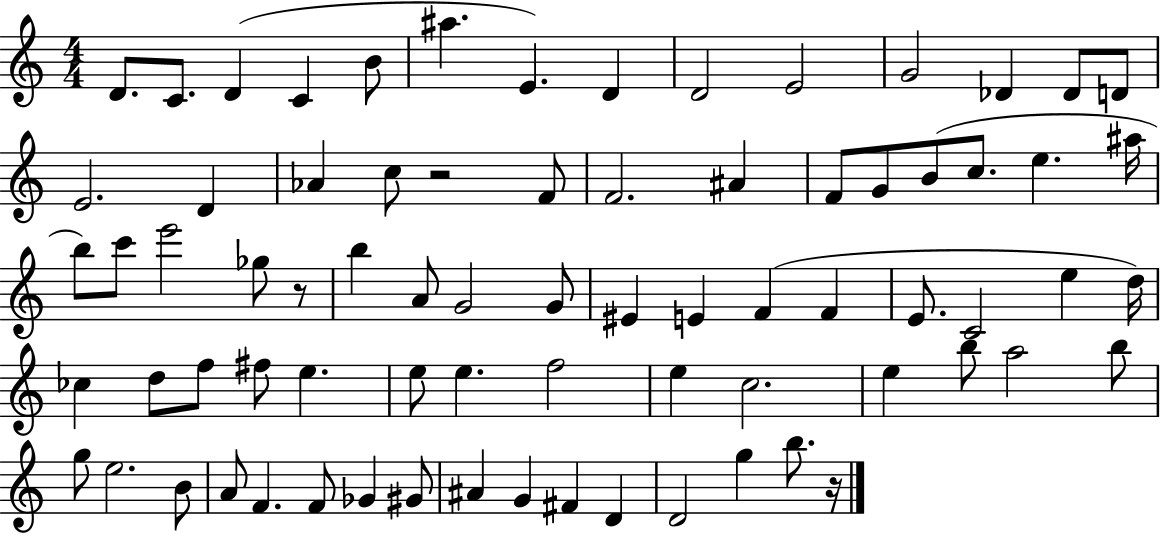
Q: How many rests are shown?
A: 3